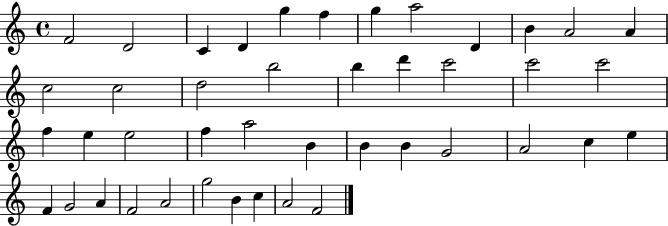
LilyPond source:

{
  \clef treble
  \time 4/4
  \defaultTimeSignature
  \key c \major
  f'2 d'2 | c'4 d'4 g''4 f''4 | g''4 a''2 d'4 | b'4 a'2 a'4 | \break c''2 c''2 | d''2 b''2 | b''4 d'''4 c'''2 | c'''2 c'''2 | \break f''4 e''4 e''2 | f''4 a''2 b'4 | b'4 b'4 g'2 | a'2 c''4 e''4 | \break f'4 g'2 a'4 | f'2 a'2 | g''2 b'4 c''4 | a'2 f'2 | \break \bar "|."
}